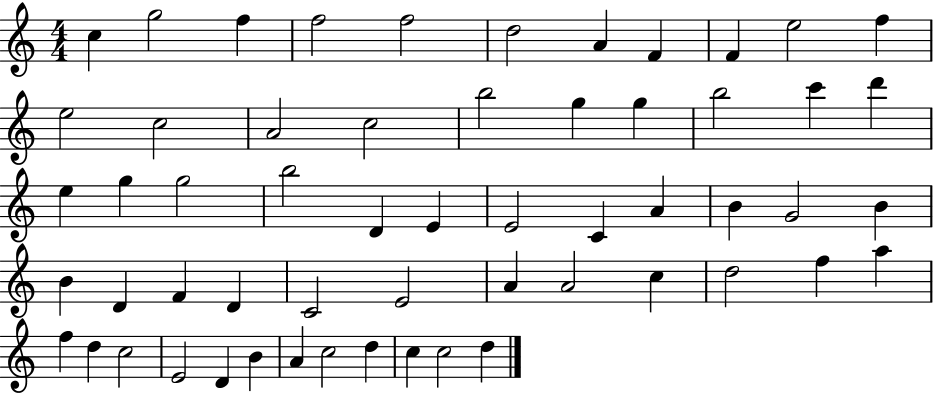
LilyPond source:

{
  \clef treble
  \numericTimeSignature
  \time 4/4
  \key c \major
  c''4 g''2 f''4 | f''2 f''2 | d''2 a'4 f'4 | f'4 e''2 f''4 | \break e''2 c''2 | a'2 c''2 | b''2 g''4 g''4 | b''2 c'''4 d'''4 | \break e''4 g''4 g''2 | b''2 d'4 e'4 | e'2 c'4 a'4 | b'4 g'2 b'4 | \break b'4 d'4 f'4 d'4 | c'2 e'2 | a'4 a'2 c''4 | d''2 f''4 a''4 | \break f''4 d''4 c''2 | e'2 d'4 b'4 | a'4 c''2 d''4 | c''4 c''2 d''4 | \break \bar "|."
}